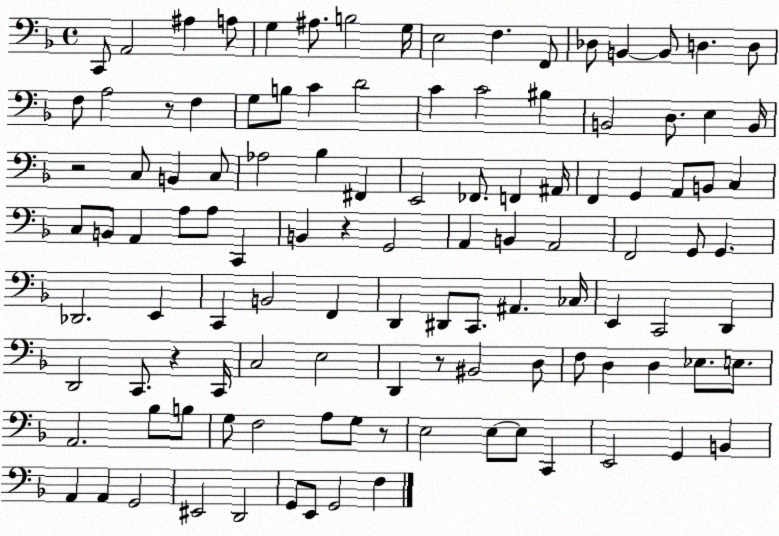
X:1
T:
M:C
L:1/8
K:F clef=bass
C,, A,,4 ^A,2 =A, | G,2 ^A,3/2 =B,4 G,/2 | E,4 F,3 F,, | _D, =B,,2- =B,, =D,3 =D, |
F, A,4 z F,2 | G, =B, C2 D4 | C2 C4 ^B,2 | =B,,4 D,3/2 E,2 =B,,/2 |
z4 C, =B,,2 C, | _A,4 B,2 ^F,,2 | E,,4 _F,,3/2 =F,,2 ^A,,/2 | F,,2 G,,2 A,, =B,, C,2 |
C, =B,, A,,2 A, A, C,,2 | =B,,2 z2 G,,4 | A,,2 =B,,2 A,,4 | F,,4 G,, G,,3 |
_D,,6 E,,2 | C,,2 =B,,4 F,,2 | D,,2 ^D,, C,,3/2 ^A,,3 _C,/2 | E,,2 C,,4 D,,2 |
D,,4 C,,3/2 z2 C,,/2 | C,4 E,4 | D,,2 z ^B,,4 D, | F, D,2 D,2 _E,3/2 =E,3/2 |
A,,6 B, =B, | G, F,4 A, G, z | E,4 E,- E, C,,2 | E,,4 G,,2 =B,,2 |
A,,2 A,,2 G,,4 | ^E,,4 D,,4 | G,, E,, G,,4 F,2 |]